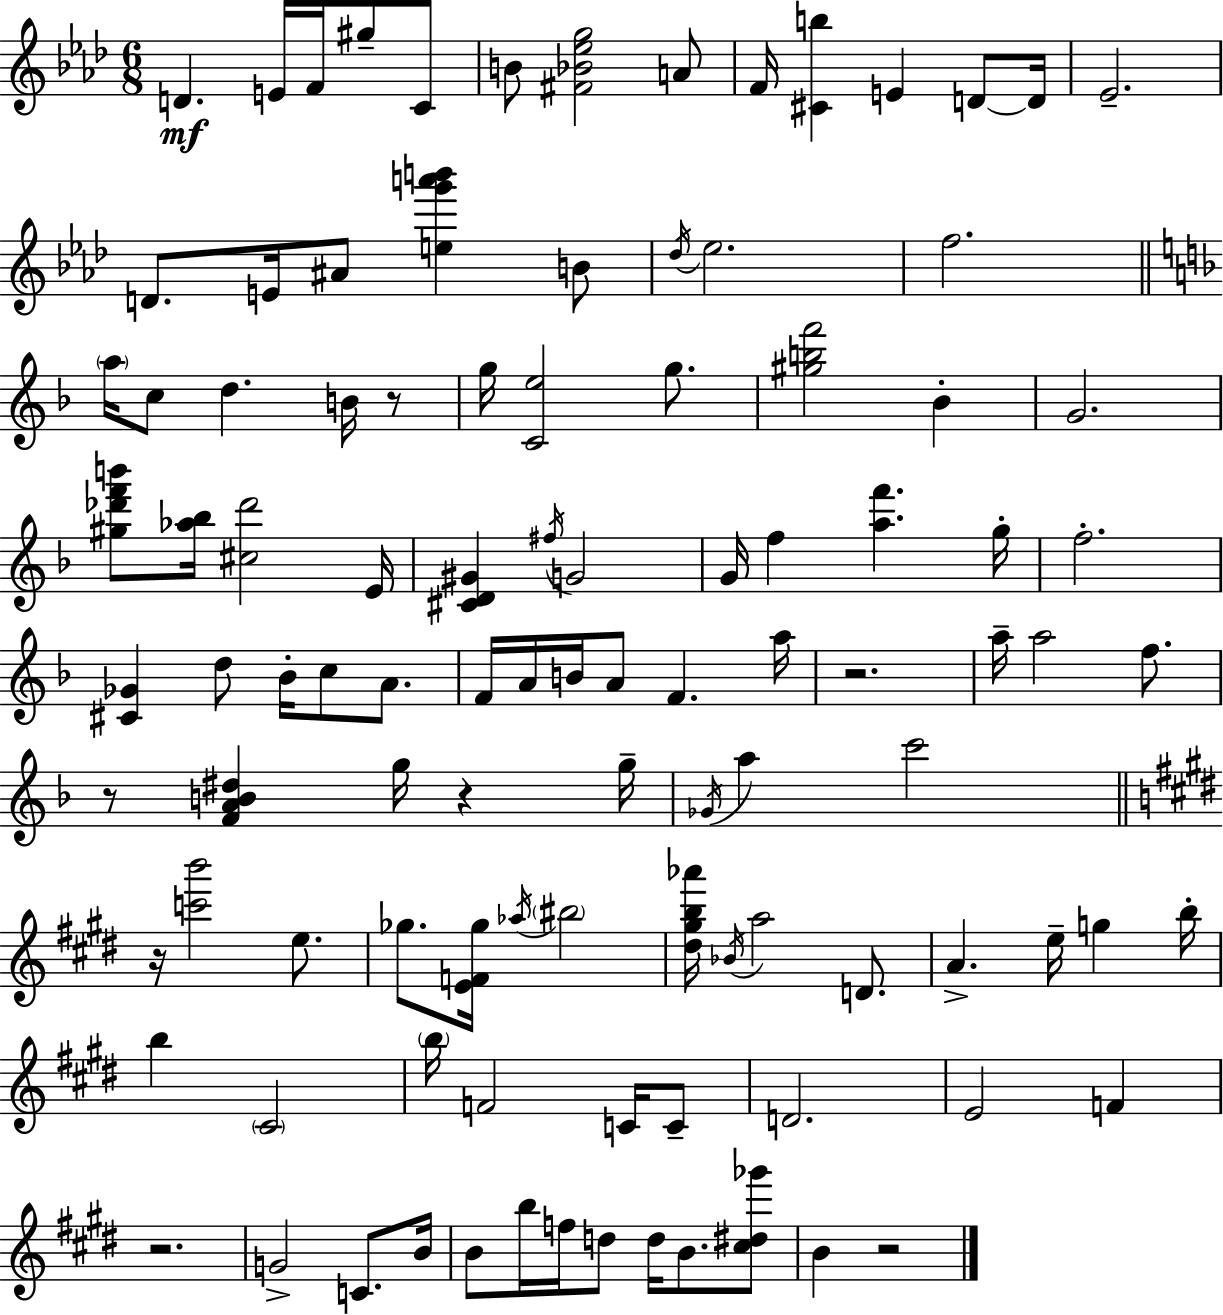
D4/q. E4/s F4/s G#5/e C4/e B4/e [F#4,Bb4,Eb5,G5]/h A4/e F4/s [C#4,B5]/q E4/q D4/e D4/s Eb4/h. D4/e. E4/s A#4/e [E5,G6,A6,B6]/q B4/e {Db5/s} Eb5/h. F5/h. A5/s C5/e D5/q. B4/s R/e G5/s [C4,E5]/h G5/e. [G#5,B5,F6]/h Bb4/q G4/h. [G#5,Db6,F6,B6]/e [Ab5,Bb5]/s [C#5,Db6]/h E4/s [C#4,D4,G#4]/q {F#5/s} G4/h G4/s F5/q [A5,F6]/q. G5/s F5/h. [C#4,Gb4]/q D5/e Bb4/s C5/e A4/e. F4/s A4/s B4/s A4/e F4/q. A5/s R/h. A5/s A5/h F5/e. R/e [F4,A4,B4,D#5]/q G5/s R/q G5/s {Gb4/s} A5/q C6/h R/s [C6,B6]/h E5/e. Gb5/e. [E4,F4,Gb5]/s {Ab5/s} B#5/h [D#5,G#5,B5,Ab6]/s {Bb4/s} A5/h D4/e. A4/q. E5/s G5/q B5/s B5/q C#4/h B5/s F4/h C4/s C4/e D4/h. E4/h F4/q R/h. G4/h C4/e. B4/s B4/e B5/s F5/s D5/e D5/s B4/e. [C#5,D#5,Gb6]/e B4/q R/h